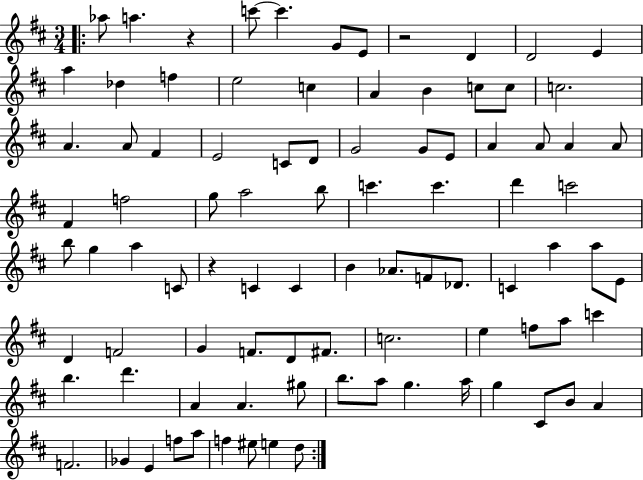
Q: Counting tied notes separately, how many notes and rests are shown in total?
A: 91